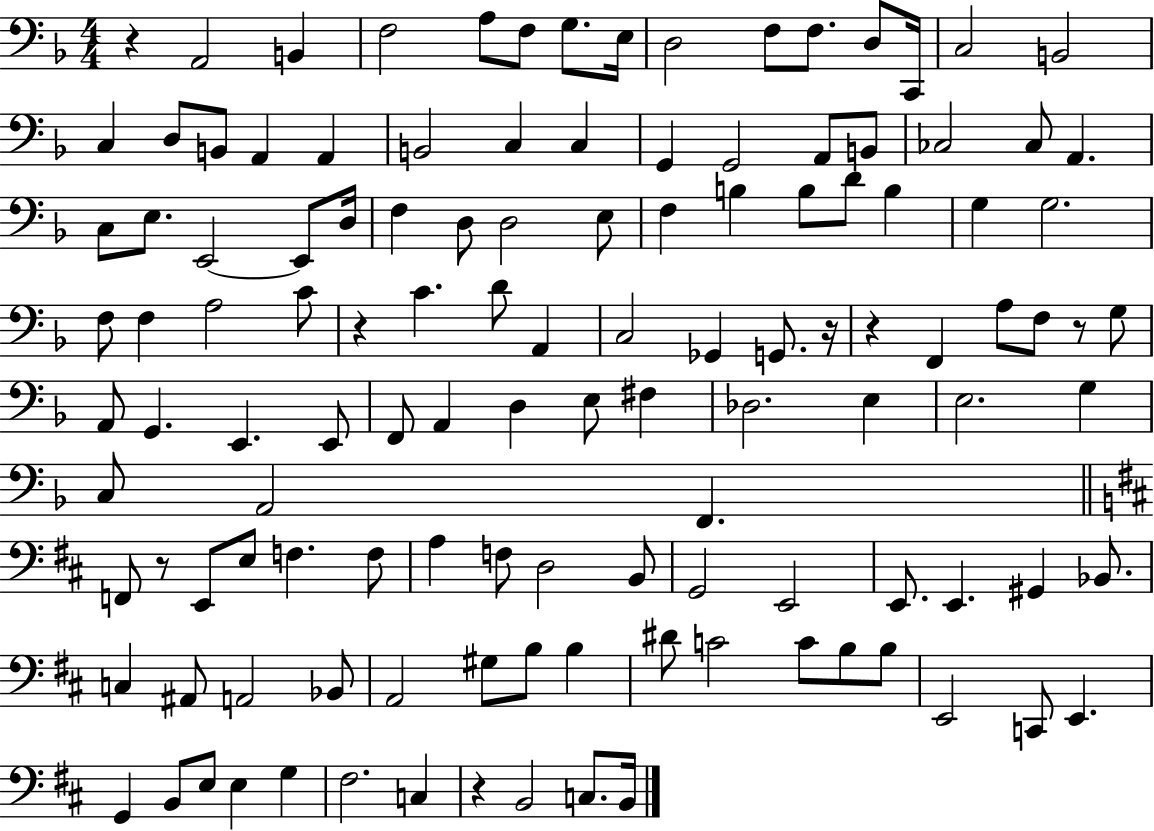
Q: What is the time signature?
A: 4/4